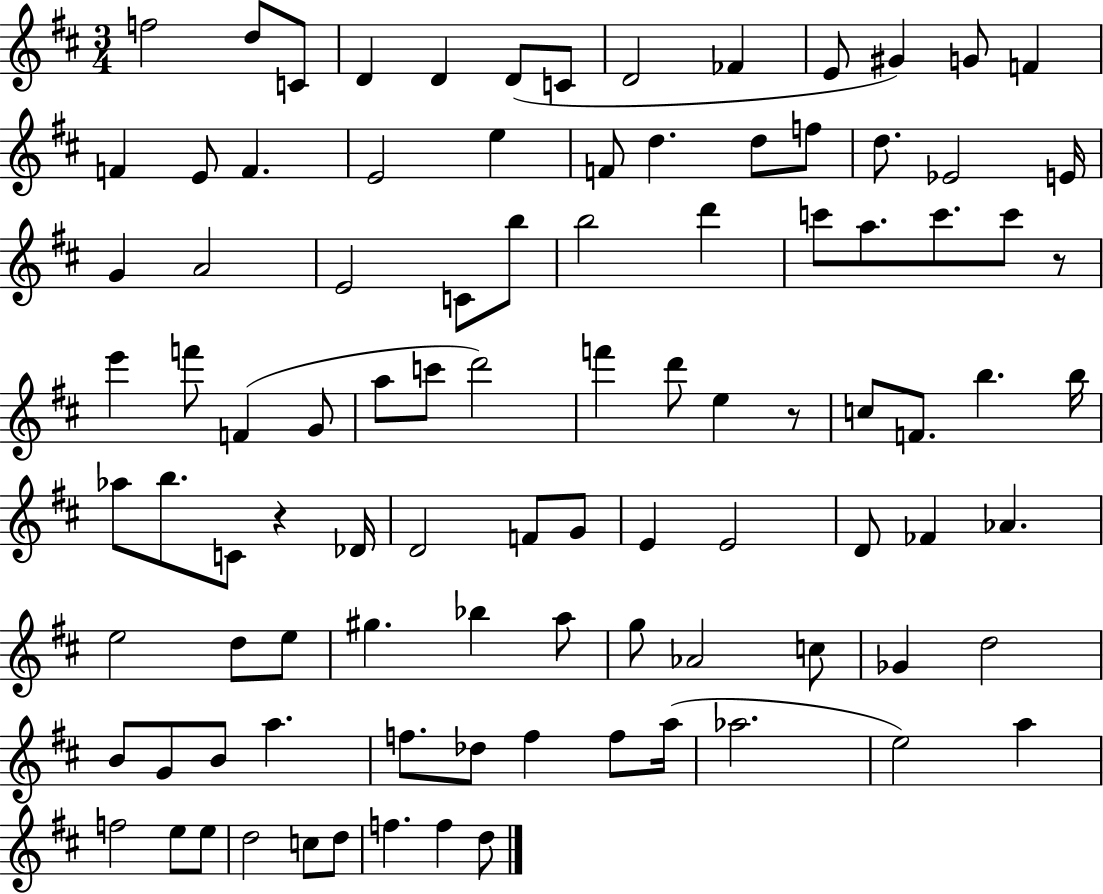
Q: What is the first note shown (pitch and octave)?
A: F5